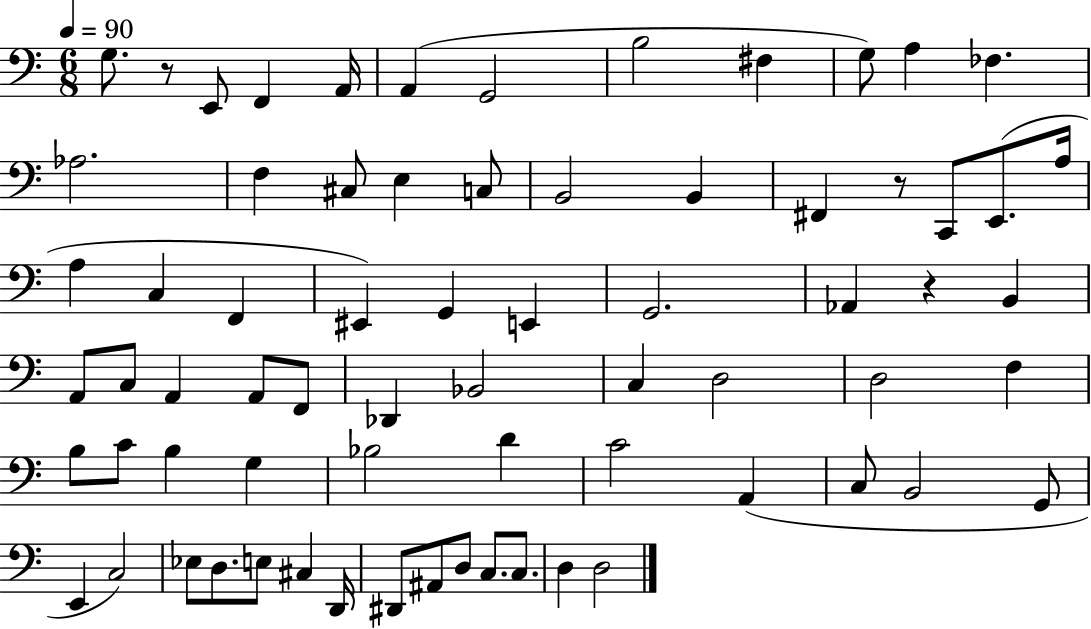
X:1
T:
M:6/8
L:1/8
Q:1/4=90
K:C clef=bass
G,3/2 z E,, F,,2 A,,/2 | (A,,2 G,,4 | B,4 ^F,2 | G,) A,2 _F,3 |
_A,6 | F,2 ^C, E,2 =C, | B,,4 B,,2 | ^F,,2 z C,, (E,,3/2 A,/2 |
A,2 C,2 F,,2 | ^E,,2) G,,2 =E,,2 | G,,6 | _A,,2 z2 B,,2 |
A,, C, A,,2 A,, F,, | _D,,2 _B,,4 | C,2 D,4 | D,4 F,2 |
B, C B,2 G,2 | _B,4 D2 | C4 (A,,2 | C, B,,4 G,, |
E,,2 C,4) | _E, D,3/2 =E, ^C,2 D,,/2 | ^D,, ^A,, =D, C,3/2 C,3/2 | D,2 D,4 |]